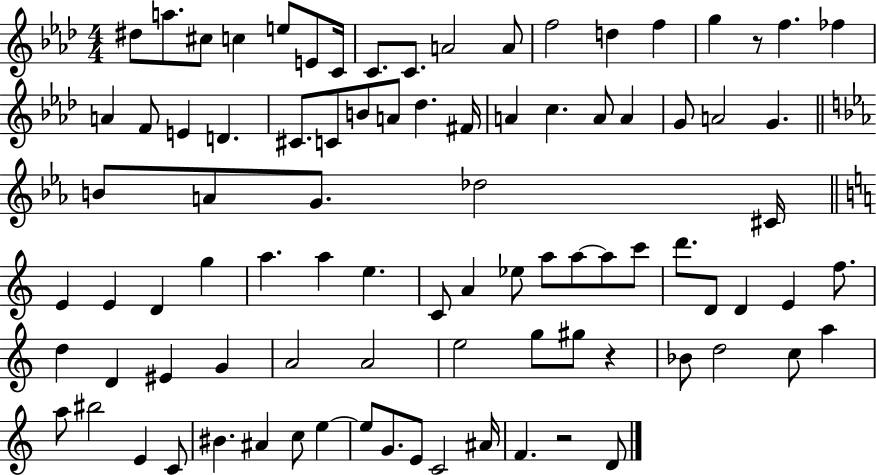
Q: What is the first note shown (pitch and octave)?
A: D#5